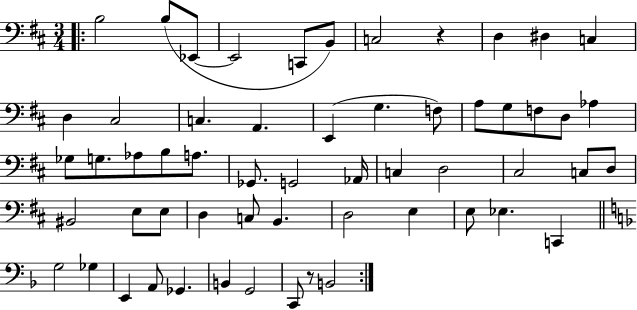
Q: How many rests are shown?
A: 2